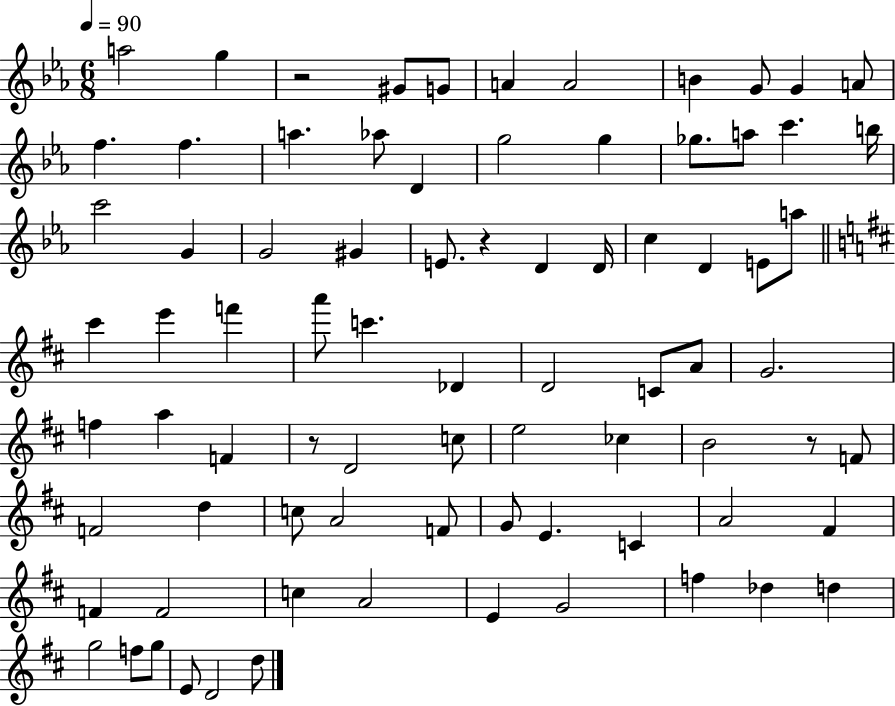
A5/h G5/q R/h G#4/e G4/e A4/q A4/h B4/q G4/e G4/q A4/e F5/q. F5/q. A5/q. Ab5/e D4/q G5/h G5/q Gb5/e. A5/e C6/q. B5/s C6/h G4/q G4/h G#4/q E4/e. R/q D4/q D4/s C5/q D4/q E4/e A5/e C#6/q E6/q F6/q A6/e C6/q. Db4/q D4/h C4/e A4/e G4/h. F5/q A5/q F4/q R/e D4/h C5/e E5/h Cb5/q B4/h R/e F4/e F4/h D5/q C5/e A4/h F4/e G4/e E4/q. C4/q A4/h F#4/q F4/q F4/h C5/q A4/h E4/q G4/h F5/q Db5/q D5/q G5/h F5/e G5/e E4/e D4/h D5/e